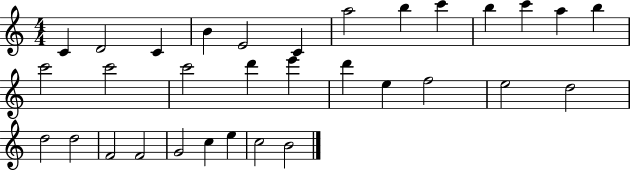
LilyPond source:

{
  \clef treble
  \numericTimeSignature
  \time 4/4
  \key c \major
  c'4 d'2 c'4 | b'4 e'2 c'4 | a''2 b''4 c'''4 | b''4 c'''4 a''4 b''4 | \break c'''2 c'''2 | c'''2 d'''4 e'''4 | d'''4 e''4 f''2 | e''2 d''2 | \break d''2 d''2 | f'2 f'2 | g'2 c''4 e''4 | c''2 b'2 | \break \bar "|."
}